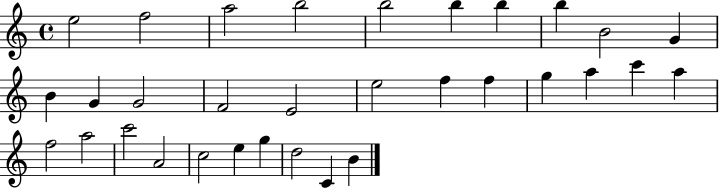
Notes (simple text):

E5/h F5/h A5/h B5/h B5/h B5/q B5/q B5/q B4/h G4/q B4/q G4/q G4/h F4/h E4/h E5/h F5/q F5/q G5/q A5/q C6/q A5/q F5/h A5/h C6/h A4/h C5/h E5/q G5/q D5/h C4/q B4/q